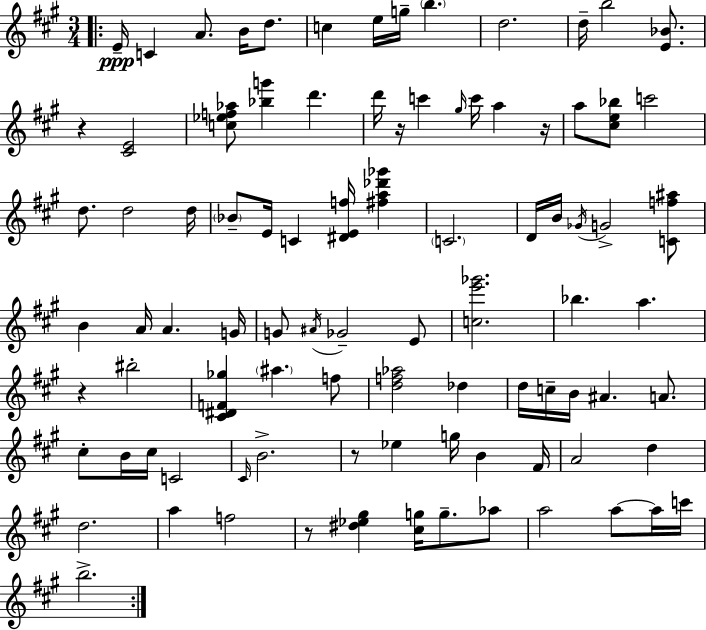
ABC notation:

X:1
T:
M:3/4
L:1/8
K:A
|: !ppp!!tenuto!E/2 =C2 A3/2 B/2 d3/2 | =c2 e/2 !tenuto!=g/2 b3 | d6 | !tenuto!d/2 b4 [E_B]3/2 |
z2 [CE]4 | [=c_e=f_a] [_b=g']2 d'3 | d'/2 z/2 =c'2 {g/2} =c'/2 a2 z/2 | a [ce_b] =c'4 |
d3/2 d4 d/2 | !tenuto!_B E/2 =C2 [^DE=f]/2 [^fa_d'_g']2 | =C6 | D/2 B/2 {/_G/2} !accent!=G4 [=C=f^a] |
B2 A/2 A3 =G/2 | =G {/^A/2} !tenuto!_G4 E | [=ce'_g']6 | _b3 a3 |
z2 .^b4 | [C^D=F_g]2 ^a3 =f | [d=f_a]4 _d2 | d/2 !tenuto!=c/2 B/2 ^A3 =A3/2 |
.c B/2 c/2 =C4 | {C/2} !accent!B6 | z _e2 =g/2 B2 F/2 | A4 d2 |
d6 | a2 =f4 | z [^d_eg]2 [c=g]/2 !tenuto!=g3/2 _a | a4 a- a/2 =c'/2 |
!accent!b6 :|